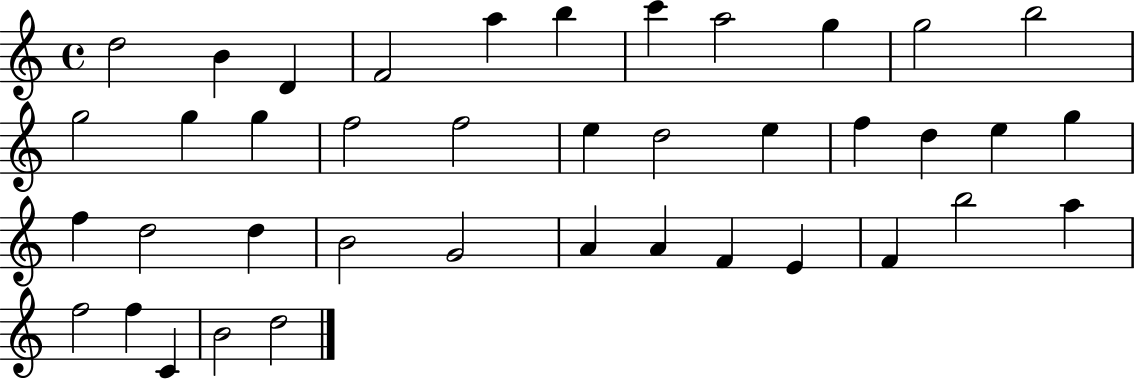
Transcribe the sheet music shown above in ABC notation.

X:1
T:
M:C
L:1/8
K:C
d4 B2 D2 | F4 a2 b2 | c'2 a4 g2 | g4 b4 |
g4 g2 g2 | f4 f4 | e2 d4 e2 | f2 d2 e2 g2 |
f2 d4 d2 | B4 G4 | A2 A2 F2 E2 | F2 b4 a2 |
f4 f2 C2 | B4 d4 |]